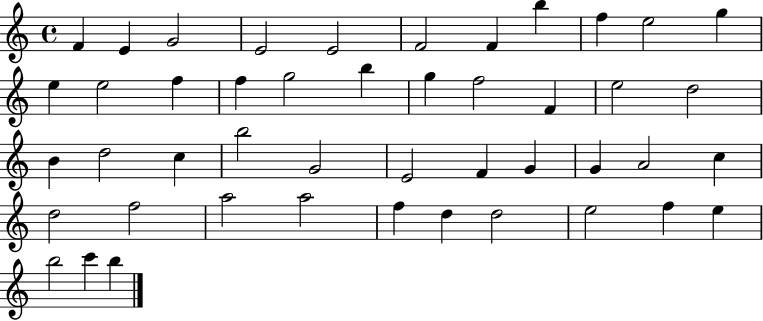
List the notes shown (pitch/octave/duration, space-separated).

F4/q E4/q G4/h E4/h E4/h F4/h F4/q B5/q F5/q E5/h G5/q E5/q E5/h F5/q F5/q G5/h B5/q G5/q F5/h F4/q E5/h D5/h B4/q D5/h C5/q B5/h G4/h E4/h F4/q G4/q G4/q A4/h C5/q D5/h F5/h A5/h A5/h F5/q D5/q D5/h E5/h F5/q E5/q B5/h C6/q B5/q